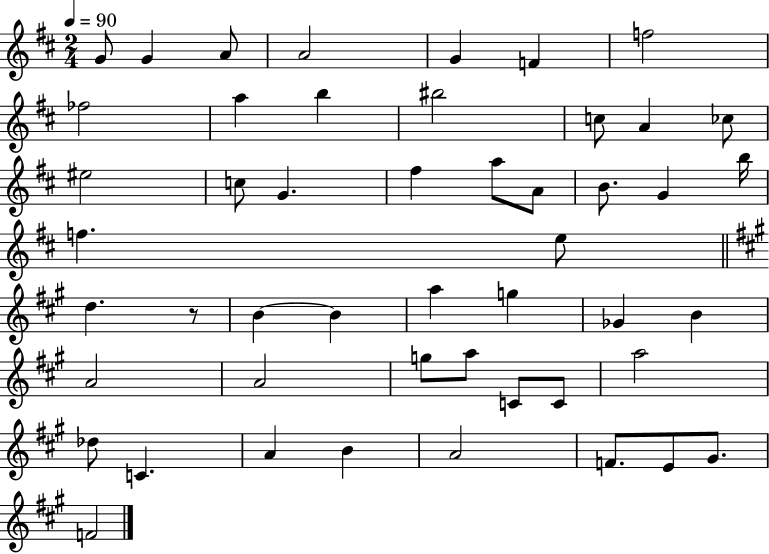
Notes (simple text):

G4/e G4/q A4/e A4/h G4/q F4/q F5/h Fb5/h A5/q B5/q B#5/h C5/e A4/q Cb5/e E#5/h C5/e G4/q. F#5/q A5/e A4/e B4/e. G4/q B5/s F5/q. E5/e D5/q. R/e B4/q B4/q A5/q G5/q Gb4/q B4/q A4/h A4/h G5/e A5/e C4/e C4/e A5/h Db5/e C4/q. A4/q B4/q A4/h F4/e. E4/e G#4/e. F4/h